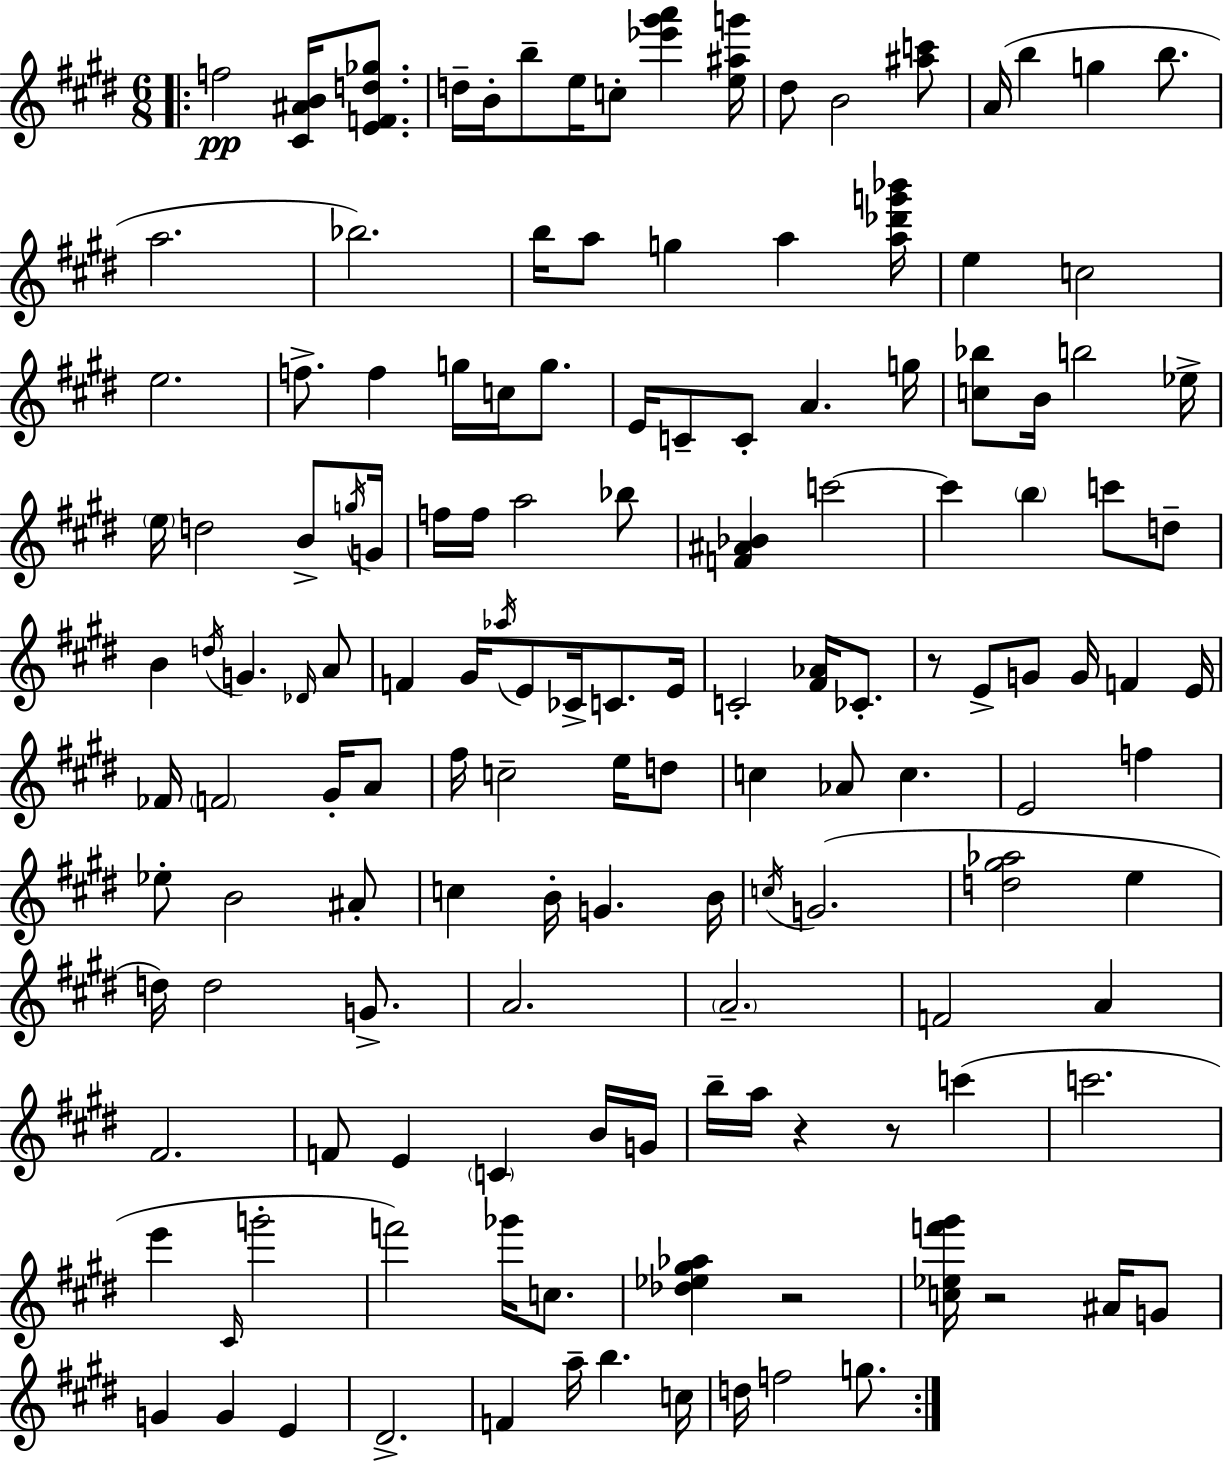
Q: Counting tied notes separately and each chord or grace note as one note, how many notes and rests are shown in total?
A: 143